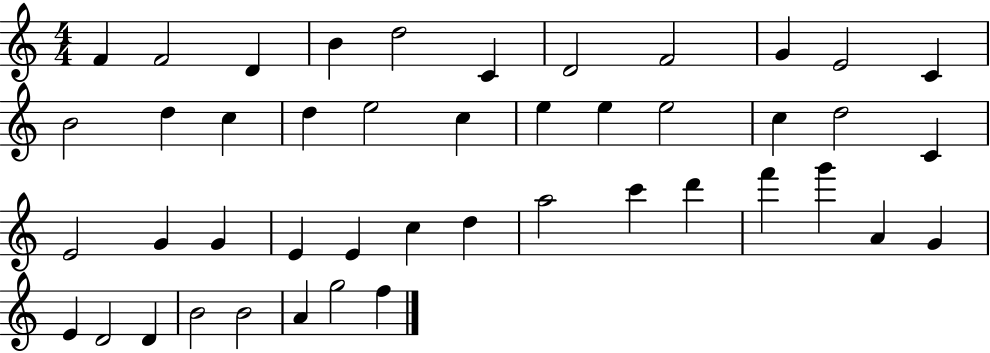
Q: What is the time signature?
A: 4/4